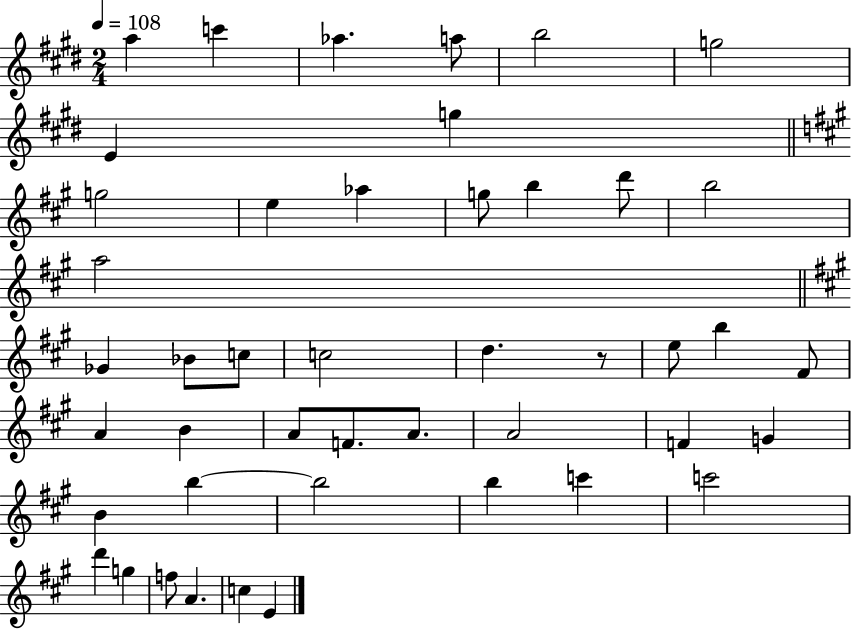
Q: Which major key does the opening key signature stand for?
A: E major